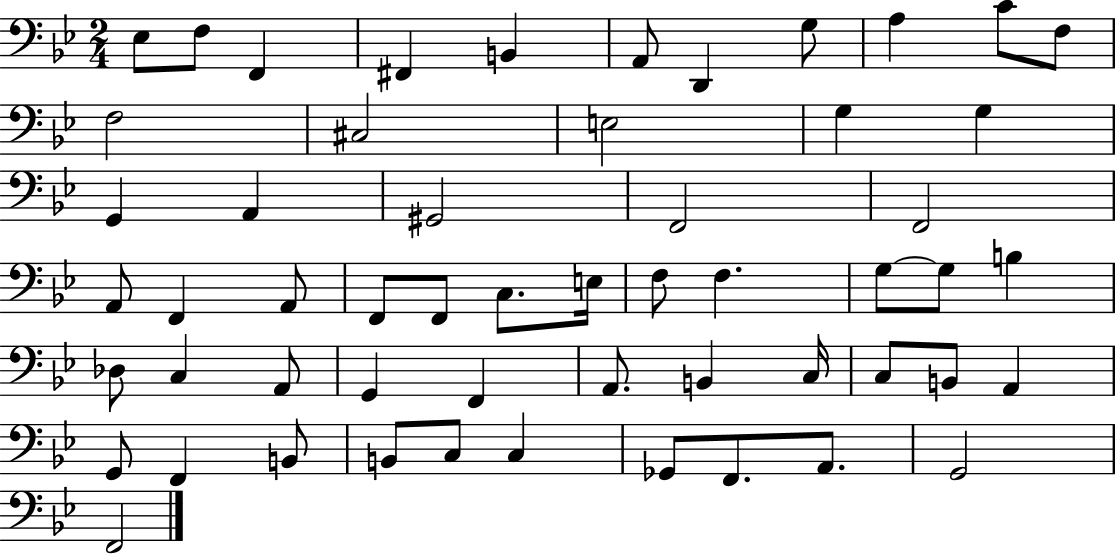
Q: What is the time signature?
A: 2/4